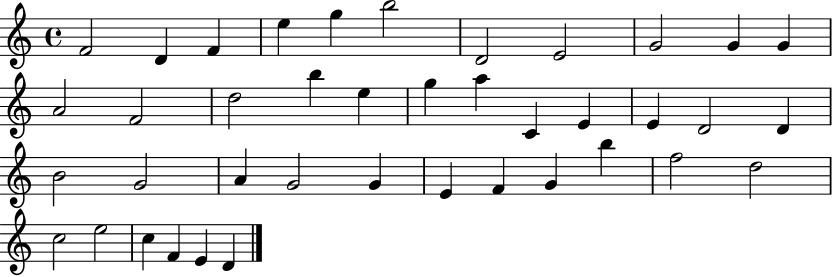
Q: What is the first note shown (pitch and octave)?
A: F4